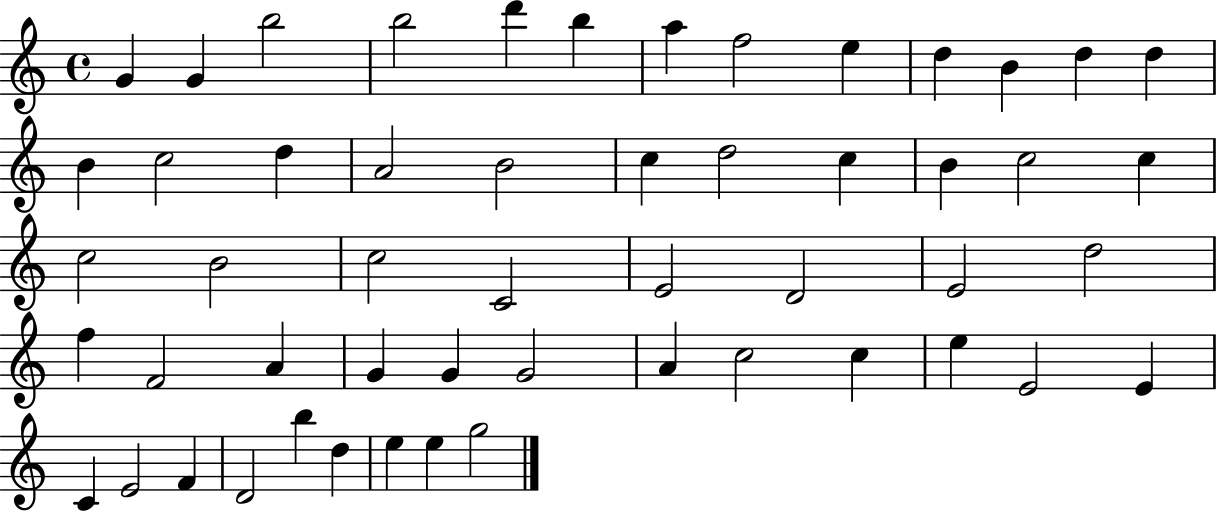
G4/q G4/q B5/h B5/h D6/q B5/q A5/q F5/h E5/q D5/q B4/q D5/q D5/q B4/q C5/h D5/q A4/h B4/h C5/q D5/h C5/q B4/q C5/h C5/q C5/h B4/h C5/h C4/h E4/h D4/h E4/h D5/h F5/q F4/h A4/q G4/q G4/q G4/h A4/q C5/h C5/q E5/q E4/h E4/q C4/q E4/h F4/q D4/h B5/q D5/q E5/q E5/q G5/h